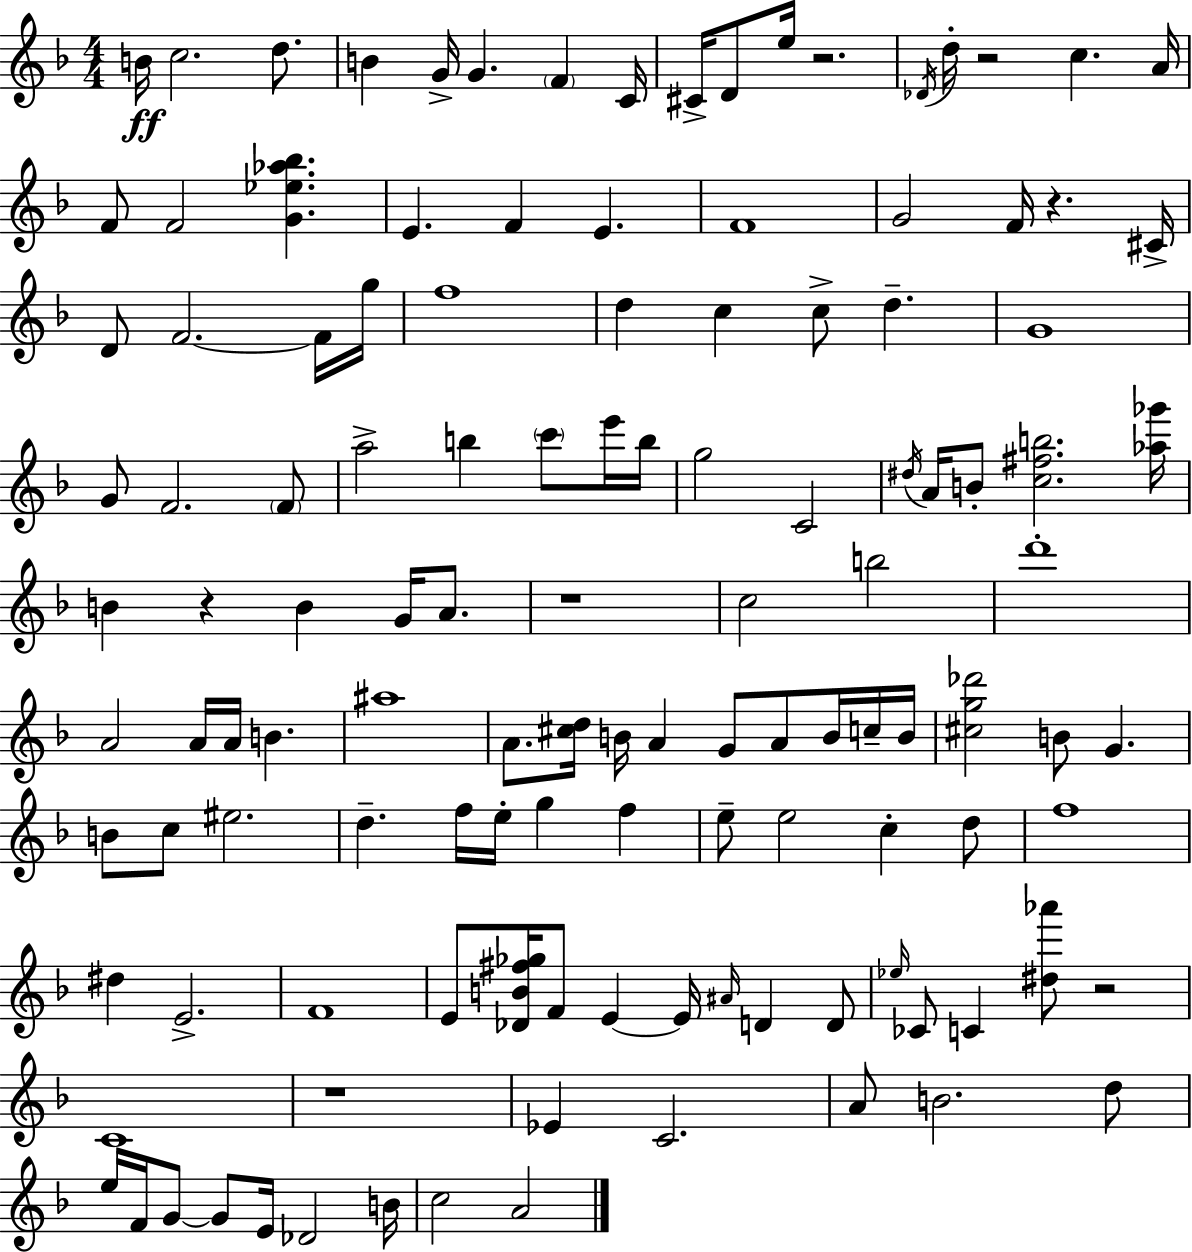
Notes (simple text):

B4/s C5/h. D5/e. B4/q G4/s G4/q. F4/q C4/s C#4/s D4/e E5/s R/h. {Db4/s} D5/s R/h C5/q. A4/s F4/e F4/h [G4,Eb5,Ab5,Bb5]/q. E4/q. F4/q E4/q. F4/w G4/h F4/s R/q. C#4/s D4/e F4/h. F4/s G5/s F5/w D5/q C5/q C5/e D5/q. G4/w G4/e F4/h. F4/e A5/h B5/q C6/e E6/s B5/s G5/h C4/h {D#5/s} A4/s B4/e [C5,F#5,B5]/h. [Ab5,Gb6]/s B4/q R/q B4/q G4/s A4/e. R/w C5/h B5/h D6/w A4/h A4/s A4/s B4/q. A#5/w A4/e. [C#5,D5]/s B4/s A4/q G4/e A4/e B4/s C5/s B4/s [C#5,G5,Db6]/h B4/e G4/q. B4/e C5/e E#5/h. D5/q. F5/s E5/s G5/q F5/q E5/e E5/h C5/q D5/e F5/w D#5/q E4/h. F4/w E4/e [Db4,B4,F#5,Gb5]/s F4/e E4/q E4/s {A#4/s} D4/q D4/e {Eb5/s} Cb4/e C4/q [D#5,Ab6]/e R/h C4/w R/w Eb4/q C4/h. A4/e B4/h. D5/e E5/s F4/s G4/e G4/e E4/s Db4/h B4/s C5/h A4/h